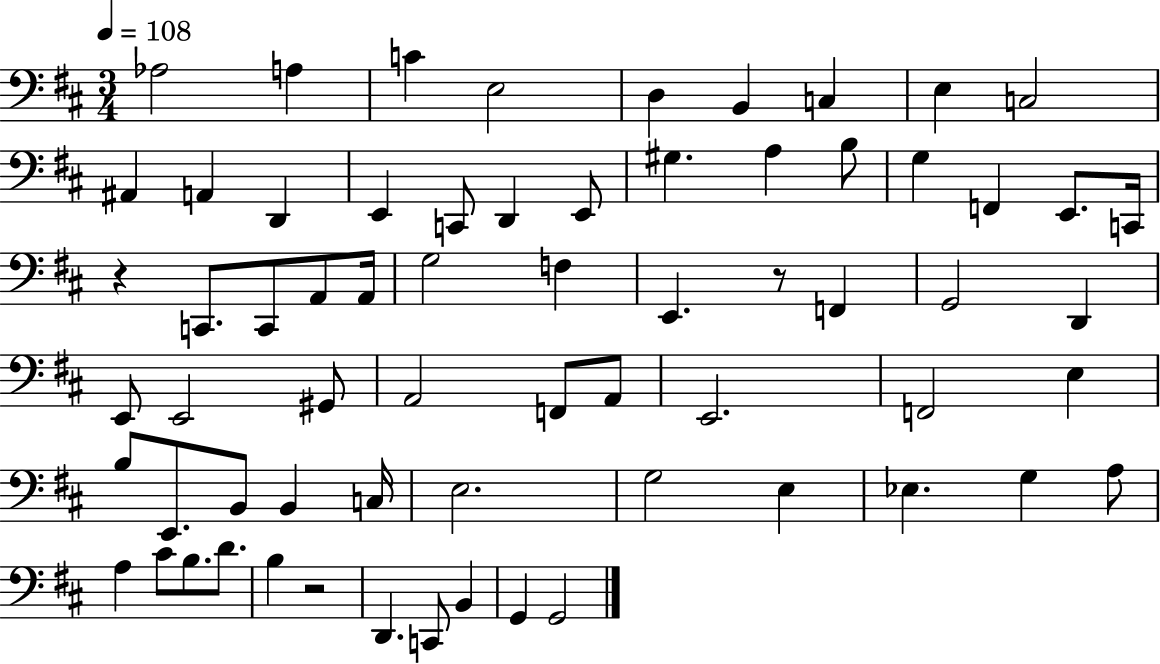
X:1
T:
M:3/4
L:1/8
Q:1/4=108
K:D clef=bass
_A,4 =A,2 | =C2 E,4 | D,2 B,,2 =C,2 | E,2 =C,4 |
^A,,2 =A,,2 D,,2 | E,,2 =C,, D,,2 E,, | ^G,3 A,2 B, | G,2 =F,,2 E,,3/2 =C,,/2 |
z2 =C,,3/2 =C,, A,, A,,/2 | G,4 =F,2 | E,,3 z =F,,2 | G,,4 D,,2 |
E,, E,,4 ^G,, | A,,4 =F,, A,, | E,,6 | =F,,4 E,2 |
B, E,,3/2 B,, B,,2 =C,/2 | E,6 | G,4 E,2 | _E,3 G,2 A, |
A,2 C B,3/2 D3/2 | B,2 z4 | D,,3 =C,, B,,2 | G,,2 G,,4 |]